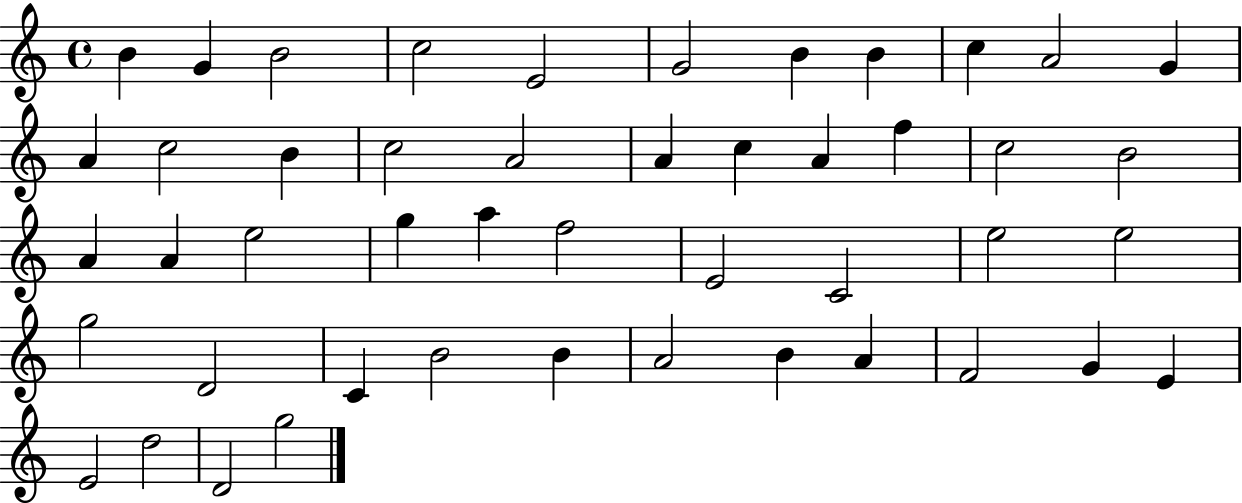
{
  \clef treble
  \time 4/4
  \defaultTimeSignature
  \key c \major
  b'4 g'4 b'2 | c''2 e'2 | g'2 b'4 b'4 | c''4 a'2 g'4 | \break a'4 c''2 b'4 | c''2 a'2 | a'4 c''4 a'4 f''4 | c''2 b'2 | \break a'4 a'4 e''2 | g''4 a''4 f''2 | e'2 c'2 | e''2 e''2 | \break g''2 d'2 | c'4 b'2 b'4 | a'2 b'4 a'4 | f'2 g'4 e'4 | \break e'2 d''2 | d'2 g''2 | \bar "|."
}